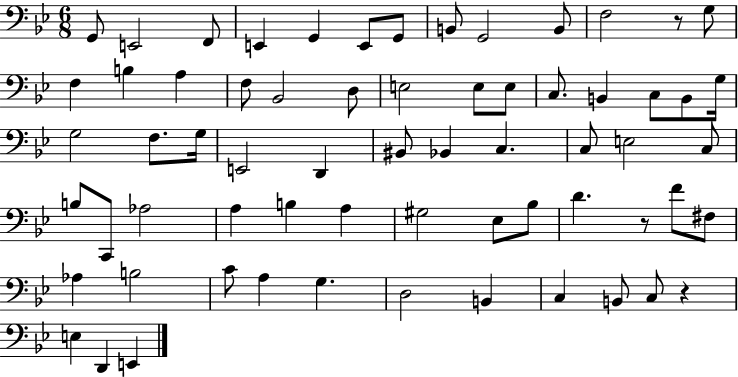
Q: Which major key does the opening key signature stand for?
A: Bb major